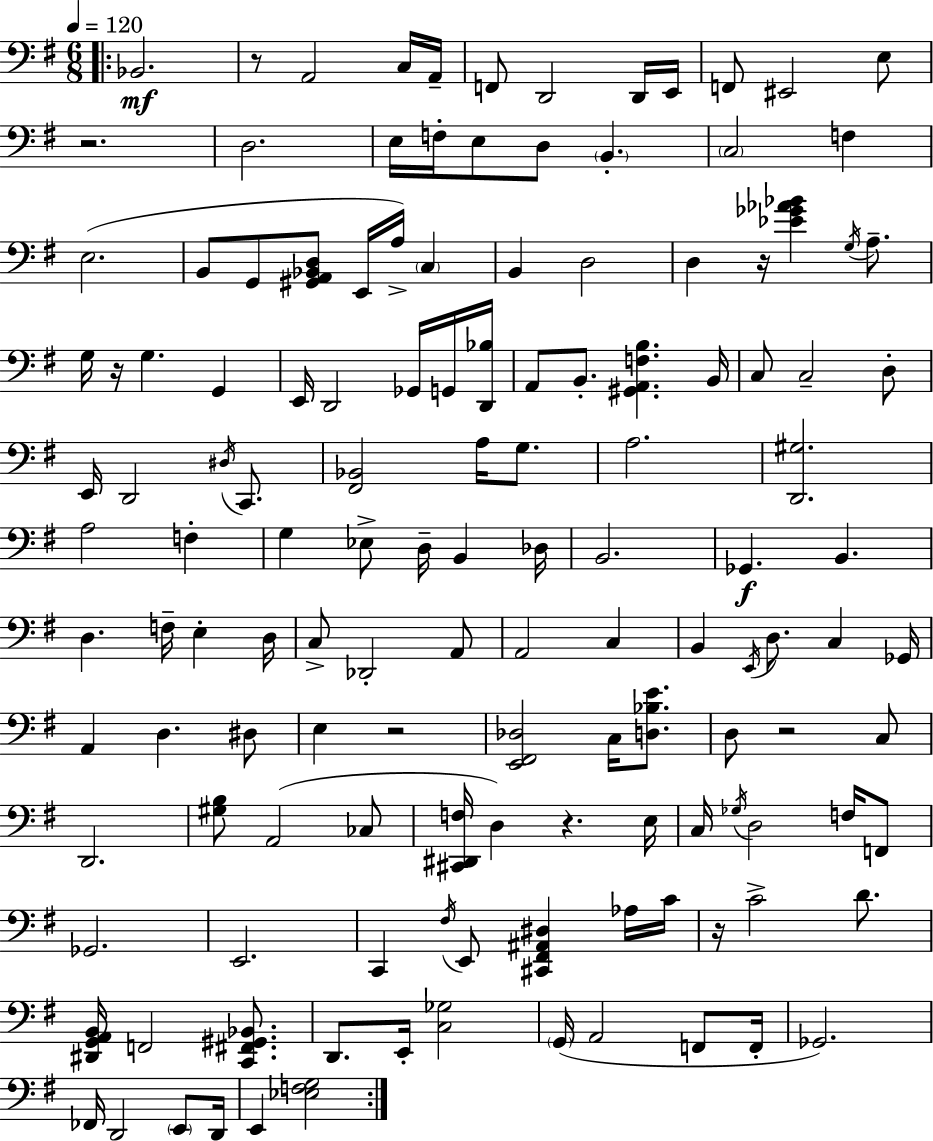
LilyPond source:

{
  \clef bass
  \numericTimeSignature
  \time 6/8
  \key g \major
  \tempo 4 = 120
  \repeat volta 2 { \bar ".|:" bes,2.\mf | r8 a,2 c16 a,16-- | f,8 d,2 d,16 e,16 | f,8 eis,2 e8 | \break r2. | d2. | e16 f16-. e8 d8 \parenthesize b,4.-. | \parenthesize c2 f4 | \break e2.( | b,8 g,8 <gis, a, bes, d>8 e,16 a16->) \parenthesize c4 | b,4 d2 | d4 r16 <ees' ges' aes' bes'>4 \acciaccatura { g16 } a8.-- | \break g16 r16 g4. g,4 | e,16 d,2 ges,16 g,16 <d, bes>16 | a,8 b,8.-. <gis, a, f b>4. b,16 | c8 c2-- d8-. | \break e,16 d,2 \acciaccatura { dis16 } c,8. | <fis, bes,>2 a16 g8. | a2. | <d, gis>2. | \break a2 f4-. | g4 ees8-> d16-- b,4 des16 | b,2. | ges,4.\f b,4. | \break d4. f16-- e4-. d16 | c8-> des,2-. a,8 | a,2 c4 | b,4 \acciaccatura { e,16 } d8. c4 ges,16 | \break a,4 d4. dis8 | e4 r2 | <e, fis, des>2 c16 <d bes e'>8. | d8 r2 c8 | \break d,2. | <gis b>8 a,2( ces8 | <cis, dis, f>16 d4) r4. e16 | c16 \acciaccatura { ges16 } d2 f16 f,8 | \break ges,2. | e,2. | c,4 \acciaccatura { fis16 } e,8 <cis, fis, ais, dis>4 aes16 c'16 | r16 c'2-> d'8. | \break <dis, g, a, b,>16 f,2 <c, fis, gis, bes,>8. | d,8. e,16-. <c ges>2 | \parenthesize g,16( a,2 f,8 f,16-. | ges,2.) | \break fes,16 d,2 \parenthesize e,8 d,16 | e,4 <ees f g>2 | }
}